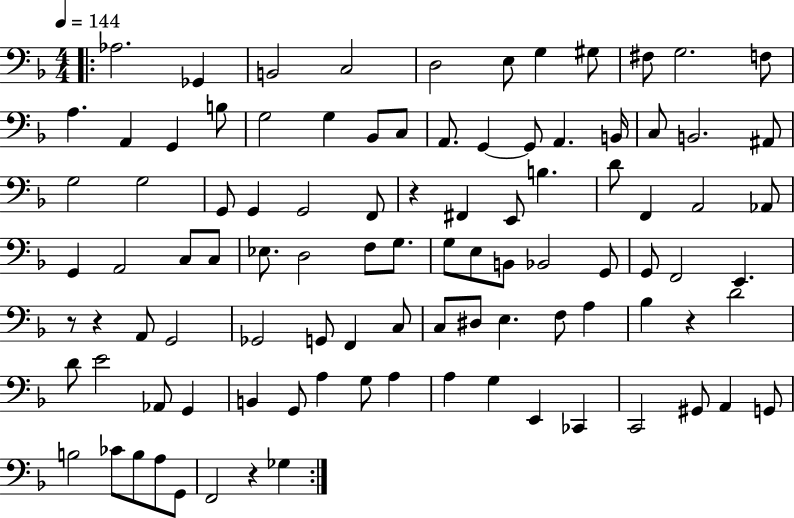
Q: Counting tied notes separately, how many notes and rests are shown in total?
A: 98